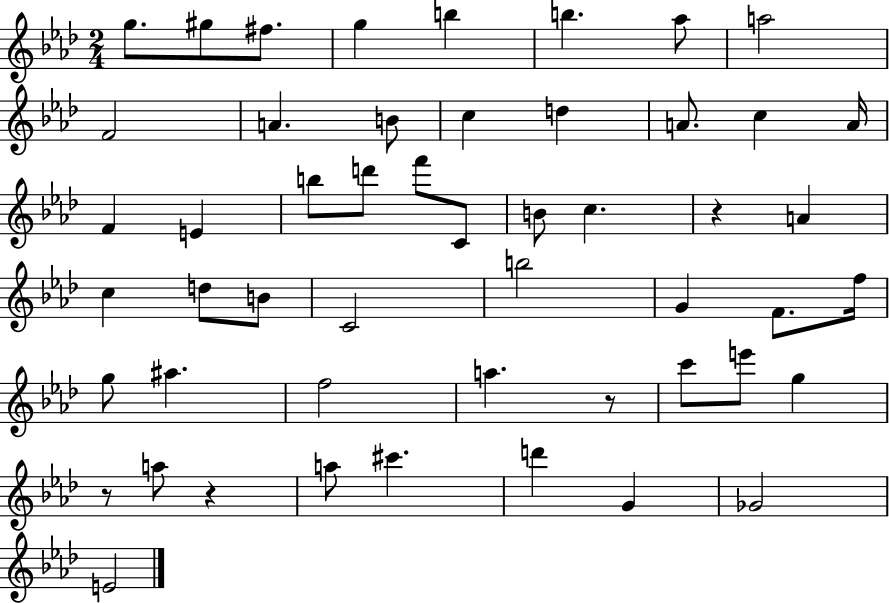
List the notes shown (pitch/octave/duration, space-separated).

G5/e. G#5/e F#5/e. G5/q B5/q B5/q. Ab5/e A5/h F4/h A4/q. B4/e C5/q D5/q A4/e. C5/q A4/s F4/q E4/q B5/e D6/e F6/e C4/e B4/e C5/q. R/q A4/q C5/q D5/e B4/e C4/h B5/h G4/q F4/e. F5/s G5/e A#5/q. F5/h A5/q. R/e C6/e E6/e G5/q R/e A5/e R/q A5/e C#6/q. D6/q G4/q Gb4/h E4/h